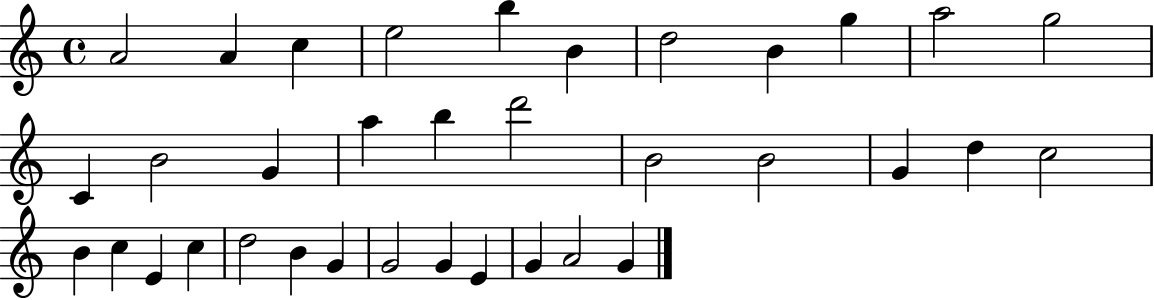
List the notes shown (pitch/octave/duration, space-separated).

A4/h A4/q C5/q E5/h B5/q B4/q D5/h B4/q G5/q A5/h G5/h C4/q B4/h G4/q A5/q B5/q D6/h B4/h B4/h G4/q D5/q C5/h B4/q C5/q E4/q C5/q D5/h B4/q G4/q G4/h G4/q E4/q G4/q A4/h G4/q